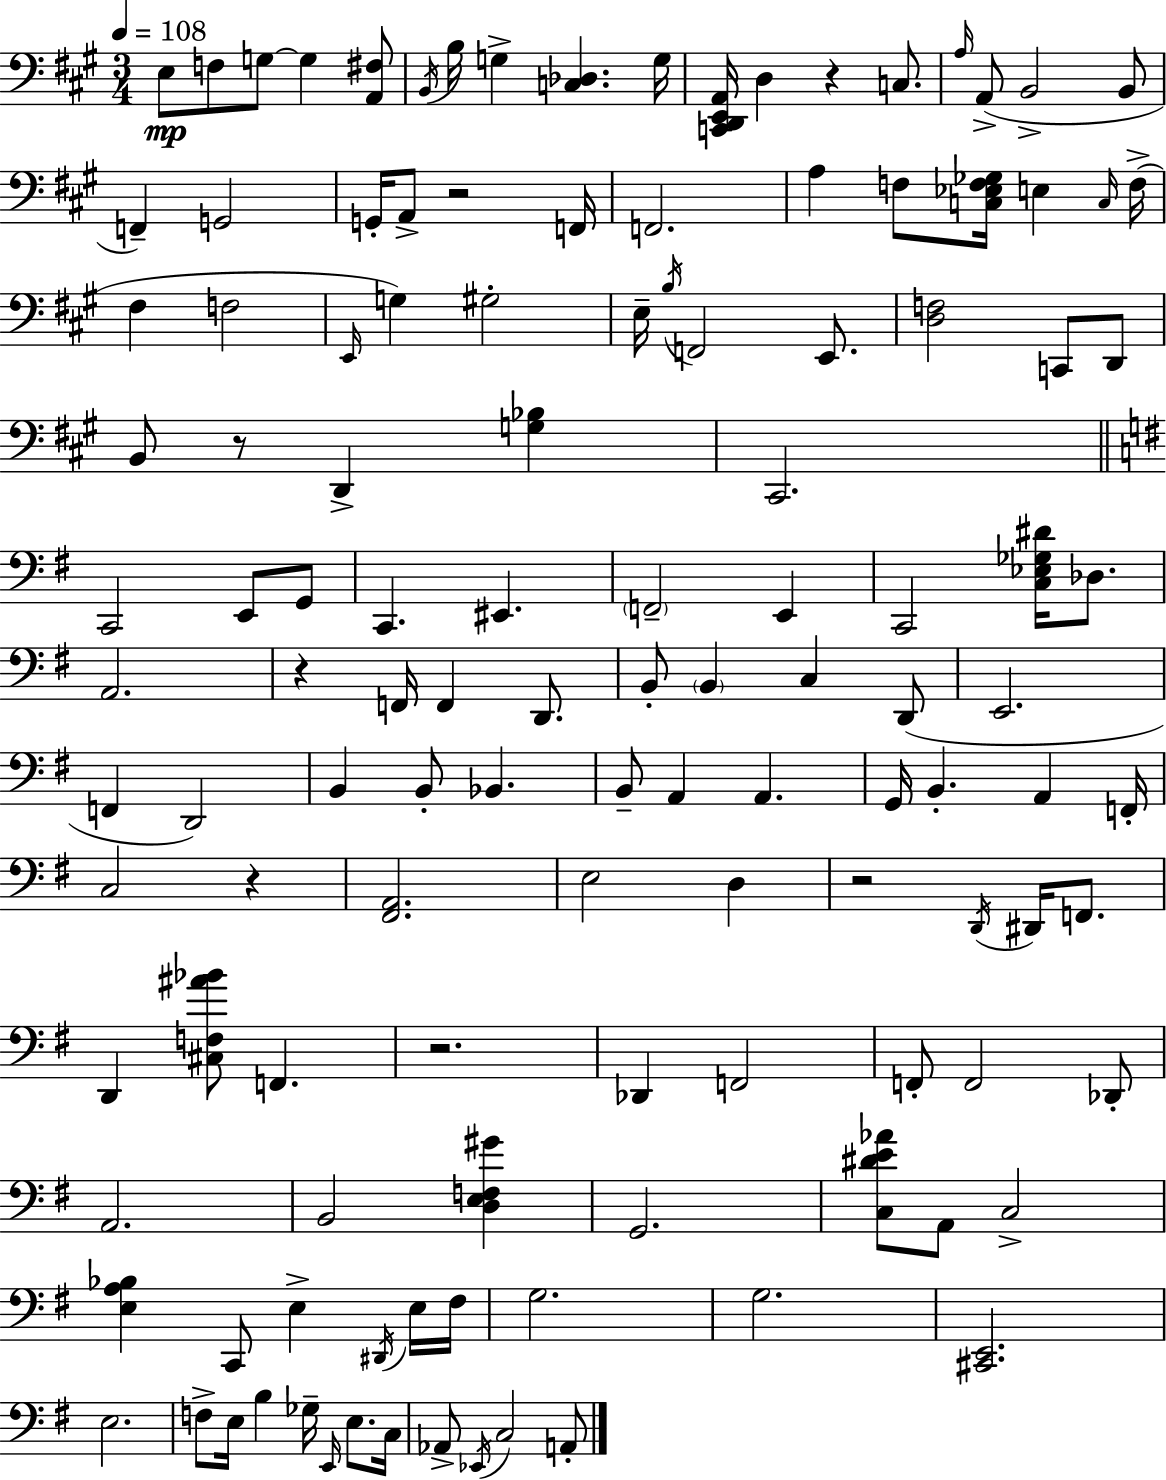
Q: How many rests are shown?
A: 7